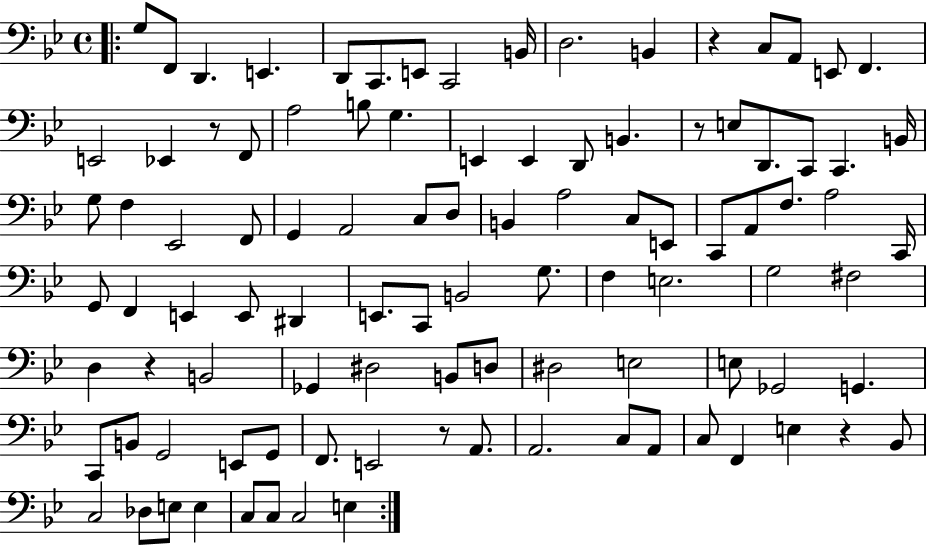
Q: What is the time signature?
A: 4/4